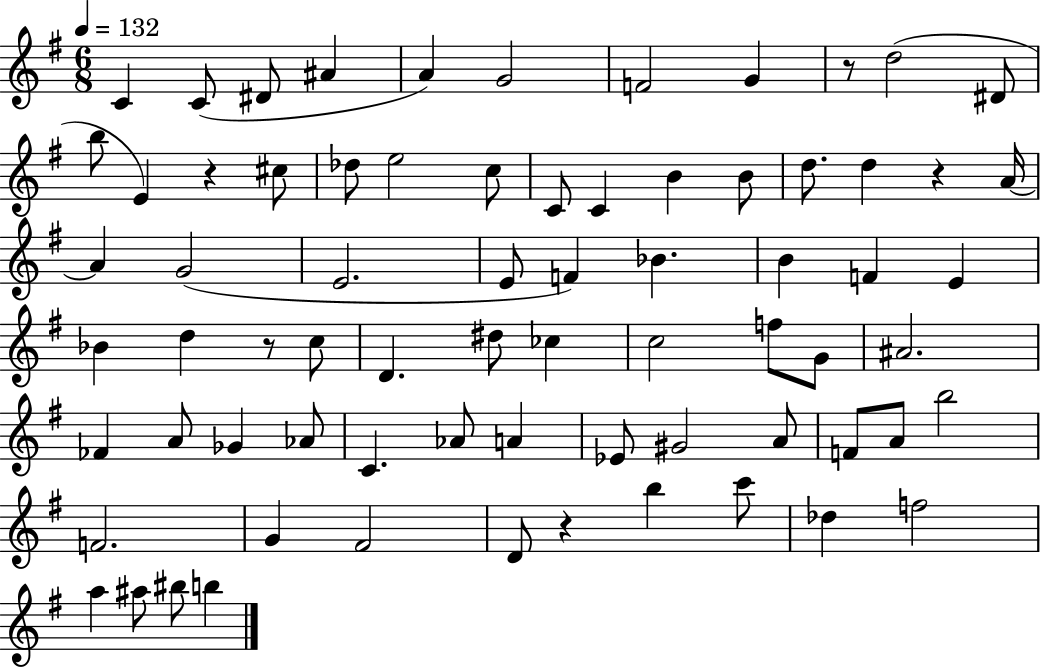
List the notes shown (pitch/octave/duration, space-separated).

C4/q C4/e D#4/e A#4/q A4/q G4/h F4/h G4/q R/e D5/h D#4/e B5/e E4/q R/q C#5/e Db5/e E5/h C5/e C4/e C4/q B4/q B4/e D5/e. D5/q R/q A4/s A4/q G4/h E4/h. E4/e F4/q Bb4/q. B4/q F4/q E4/q Bb4/q D5/q R/e C5/e D4/q. D#5/e Cb5/q C5/h F5/e G4/e A#4/h. Fb4/q A4/e Gb4/q Ab4/e C4/q. Ab4/e A4/q Eb4/e G#4/h A4/e F4/e A4/e B5/h F4/h. G4/q F#4/h D4/e R/q B5/q C6/e Db5/q F5/h A5/q A#5/e B#5/e B5/q